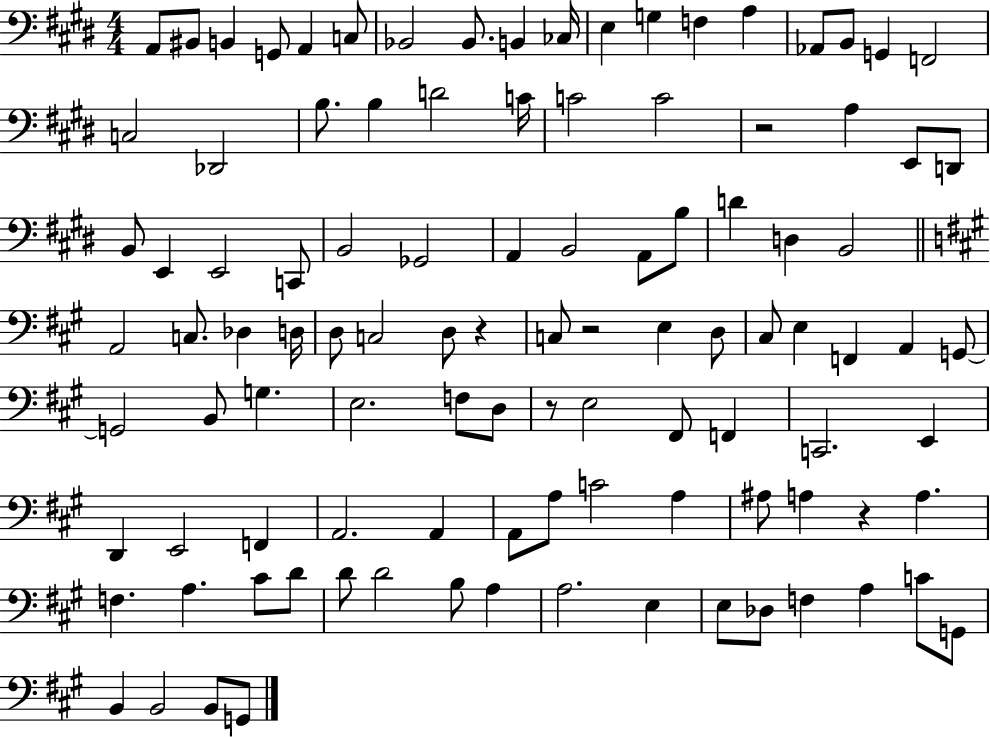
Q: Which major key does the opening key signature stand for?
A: E major